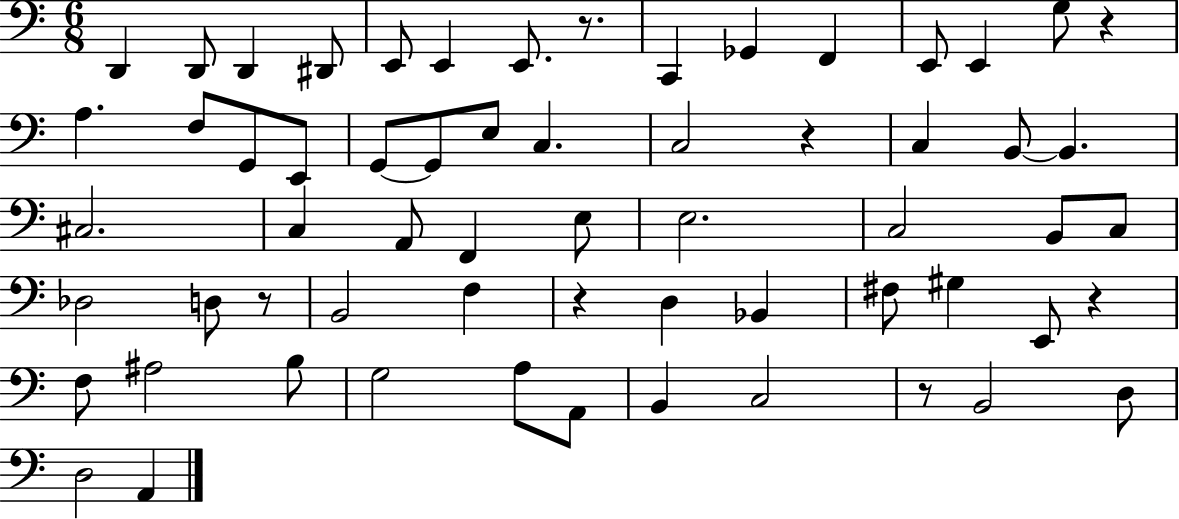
X:1
T:
M:6/8
L:1/8
K:C clef=bass
D,,2 D,, D,,2 ^D,, | E,, E,,2 E,,3/2 z3/2 | C,,2 _G,,2 F,,2 | E,, E,,2 G, z2 |
A,3 F, G,, E,, | G,,- G,, E, C,3 | C,4 z2 | C,2 B,,- B,,3 |
^C,6 | C,2 A,, F,,2 E, | E,6 | C,4 B,, C, |
_D,4 =D, z | B,,4 F,2 | z2 D,2 _B,,2 | ^F, ^G,2 E,, z2 |
F, ^A,4 B, | G,4 A, A,, | B,,2 C,4 | z B,,4 D, |
D,4 A,,2 |]